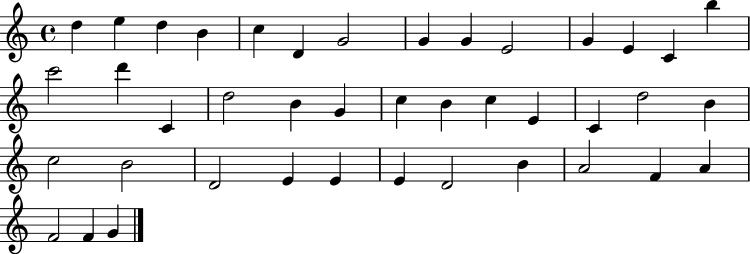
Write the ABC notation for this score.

X:1
T:
M:C
L:1/8
K:C
d2 e2 d2 B2 | c2 D2 G4 | G2 G2 E4 | G2 E2 C2 b2 |
c'4 d'2 C2 | d4 B2 G2 | c2 B2 c2 E2 | C2 d4 B2 |
c4 B4 | D4 E2 E2 | E2 D4 B2 | A4 F2 A2 |
F4 F2 G2 |]